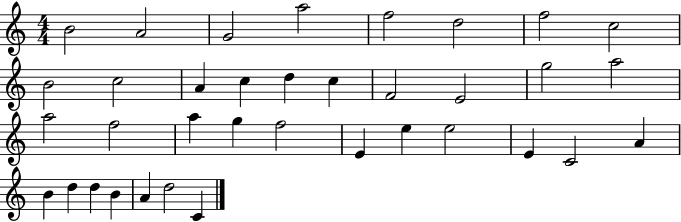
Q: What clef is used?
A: treble